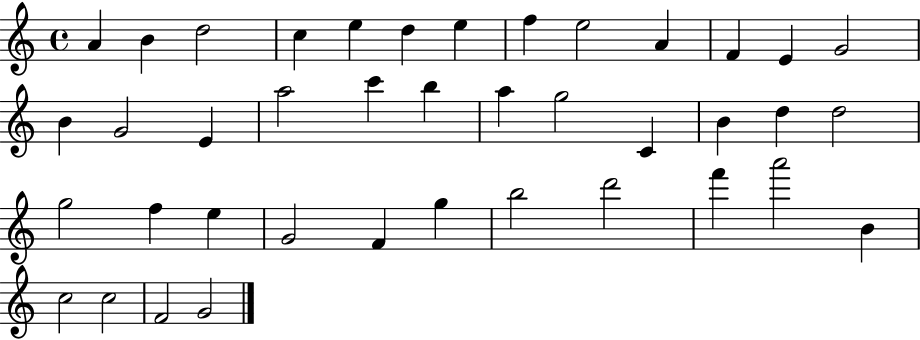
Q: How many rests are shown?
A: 0